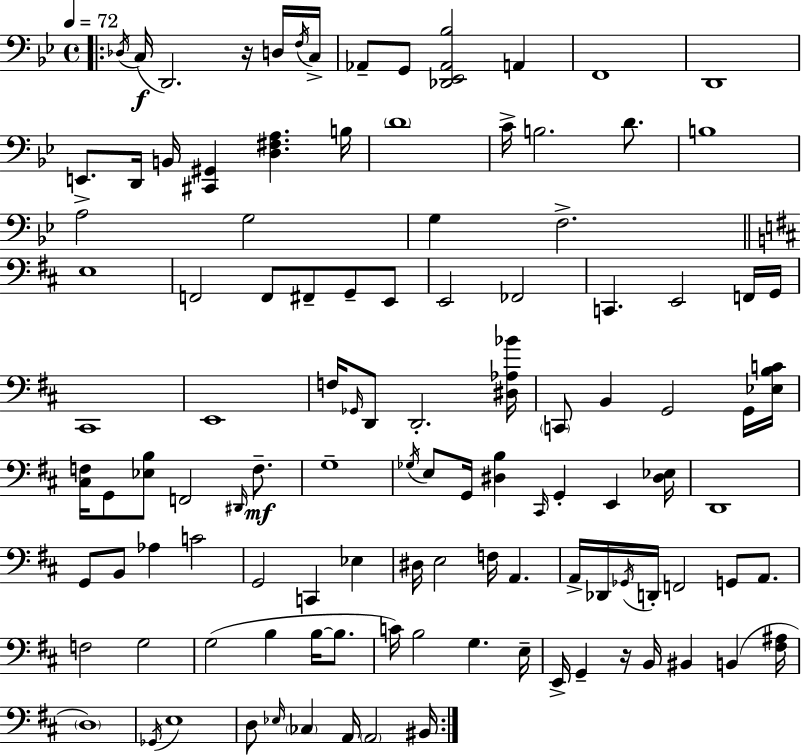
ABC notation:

X:1
T:
M:C
L:1/8
Q:1/4=72
K:Gm clef=bass
|: {/_D,/2} (!f!C,/2 =D,,6) z/2 =D,/2 {/F,/2} !accent!C,/2 | !tenuto!_A,, G,, [_D,,E,,_A,,B,]4 =A,,2 | F,,8 | D,,8 |
!accent!=E,,3/2 D,,/2 =B,,/2 [^C,,^G,,]2 [D,^F,A,]3 =B,/2 | D8 | !accent!C/2 =B,6 D3/2 | =B,8 |
A,4 G,4 | G,2 !accent!F,6 ||
K:D clef=bass
E,8 | =F,,4 =F,, !tenuto!^F,, !tenuto!G,, E,, | E,,4 _F,,4 | =C,,3 E,,4 =F,,/2 G,,/2 |
C,,8 | E,,8 | =F,/2 {_G,,/2} D,, .D,,6 [^D,_A,_B]/2 | =C,, B,,2 G,,4 G,,/2 [_E,B,=C]/2 |
[C,=F,]/2 G,, [_E,B,] =F,,4 {^D,,/2} !mf!!tenuto!=F,3/2 | !tenuto!G,8 | {/_G,/2} E, =G,,/2 [^D,B,]2 {C,,/2} .=G,,2 E,,2 [^D,_E,]/2 | D,,8 |
G,, B,, _A,2 =C4 | G,,4 =C,,2 _E,2 | ^D,/2 E,4 =F,/2 A,,3 | !accent!A,,/2 _D,,/2 {/_G,,/2} .=D,,/2 =F,,4 =G,, A,,3/2 |
=F,4 G,4 | (G,4 B,2 B,/2- B,3/2 | =C/2) B,4 G,3 !tenuto!E,/2 | !accent!E,,/2 !tenuto!G,,2 z/2 B,,/2 ^B,,2 (=B,,2 [F,^A,]/2 |
D,8) | {/_G,,/2} E,8 | D, {_E,/2} _C,2 A,,/2 A,,4 ^B,,/2 :|